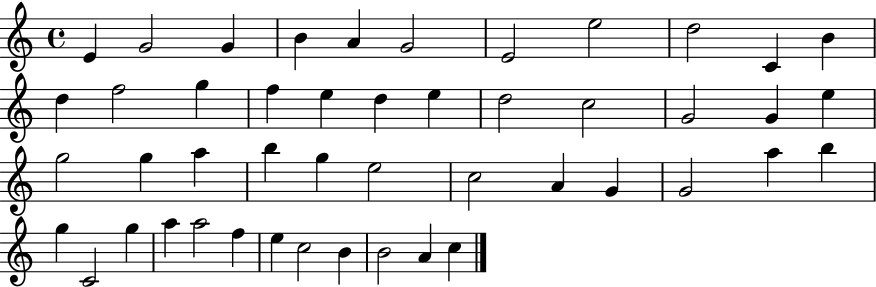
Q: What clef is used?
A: treble